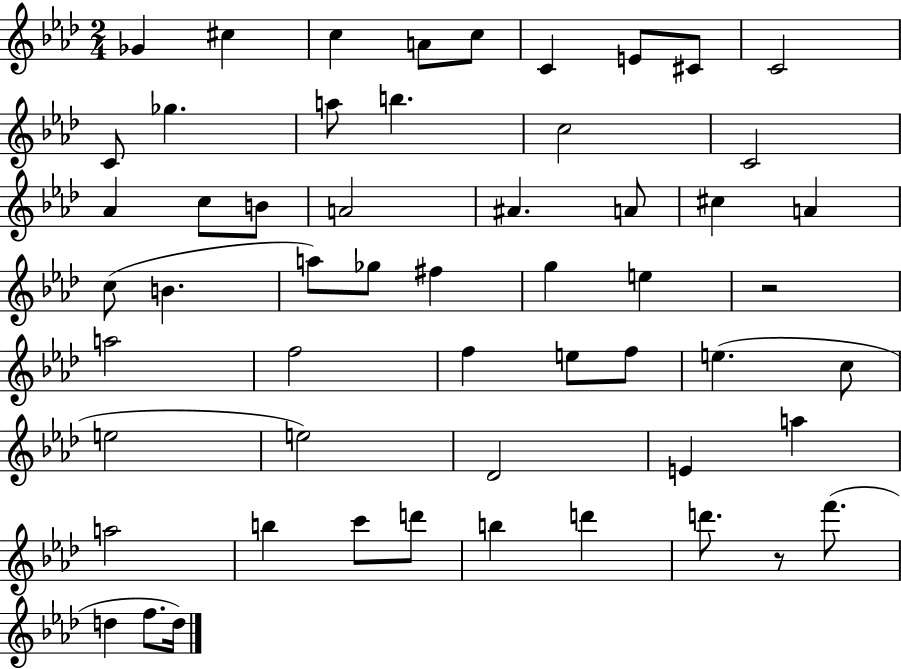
X:1
T:
M:2/4
L:1/8
K:Ab
_G2 ^c2 | c2 =A c | C2 =E ^C | C4 |
C _g3 | =a =b3 | c4 | C4 |
A2 c =B | =A4 | ^A3 =A | ^c2 =A2 |
(c =B3 | =a) _g ^f2 | g2 =e2 | z4 |
=a4 | f4 | f2 =e f | (=e3 c |
=e4 | =e4) | D4 | =E2 =a2 |
=a4 | =b2 c' =d' | =b2 =d'2 | =d'3/2 z (f'3/2 |
=d2 f3/2 =d/2) |]